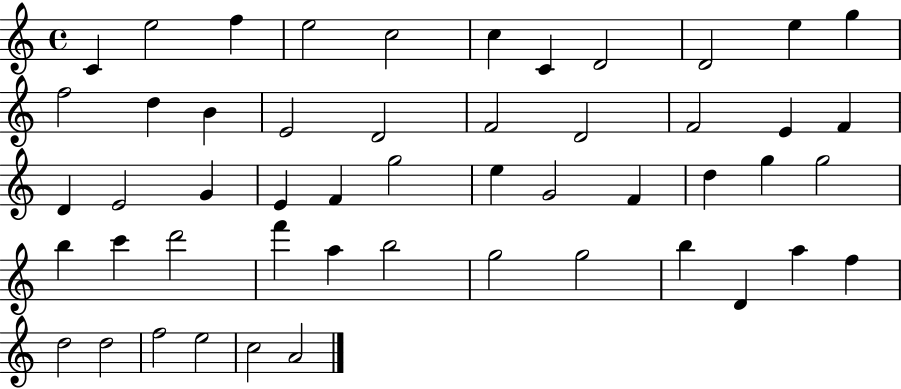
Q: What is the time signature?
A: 4/4